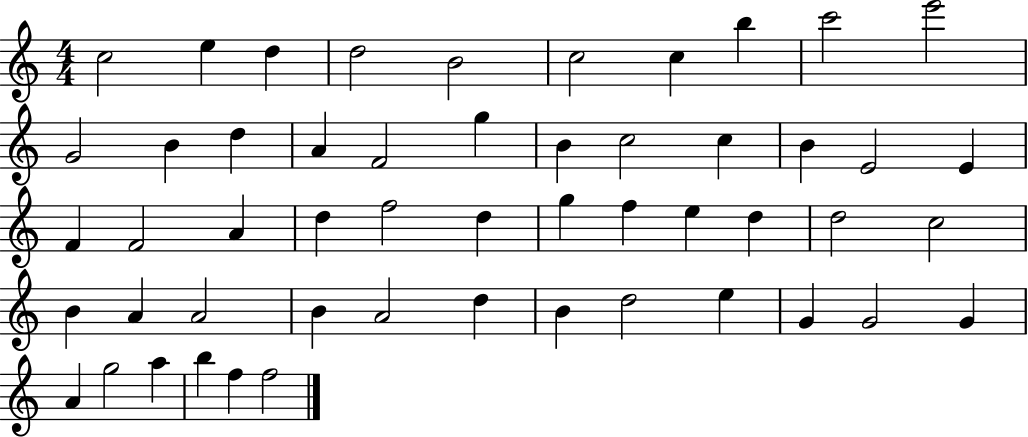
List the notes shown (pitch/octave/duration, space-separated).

C5/h E5/q D5/q D5/h B4/h C5/h C5/q B5/q C6/h E6/h G4/h B4/q D5/q A4/q F4/h G5/q B4/q C5/h C5/q B4/q E4/h E4/q F4/q F4/h A4/q D5/q F5/h D5/q G5/q F5/q E5/q D5/q D5/h C5/h B4/q A4/q A4/h B4/q A4/h D5/q B4/q D5/h E5/q G4/q G4/h G4/q A4/q G5/h A5/q B5/q F5/q F5/h